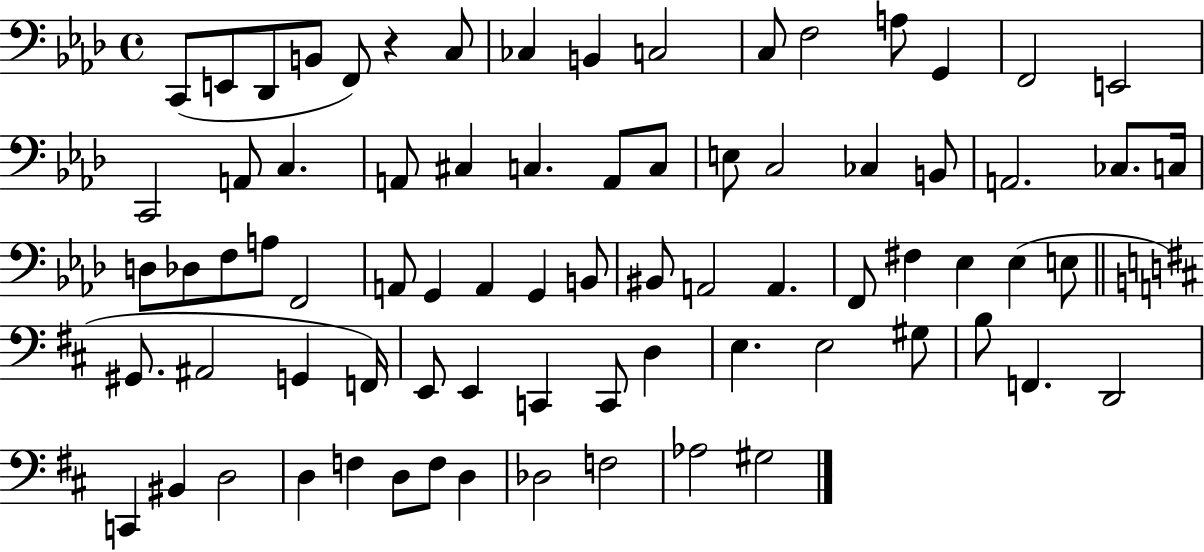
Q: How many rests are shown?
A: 1